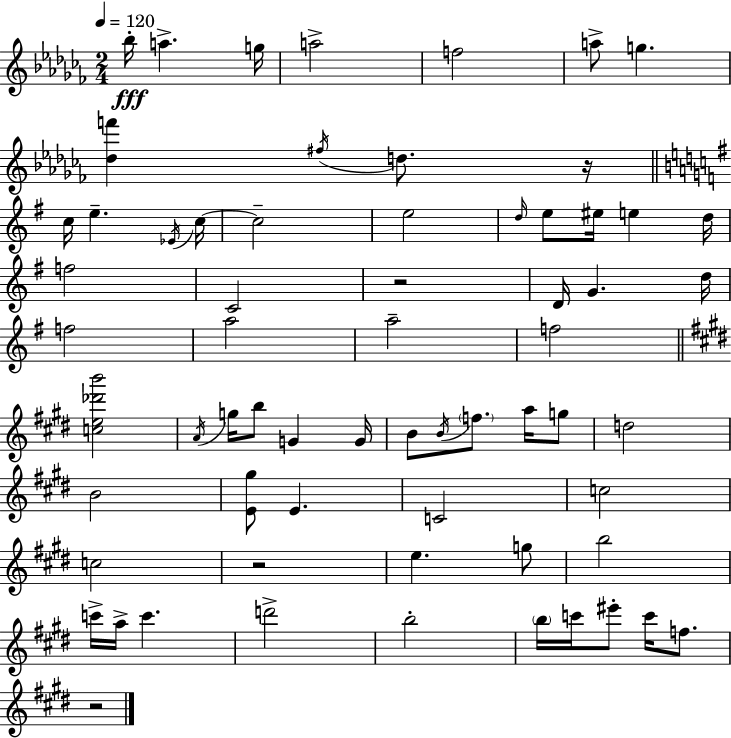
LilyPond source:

{
  \clef treble
  \numericTimeSignature
  \time 2/4
  \key aes \minor
  \tempo 4 = 120
  bes''16-.\fff a''4.-> g''16 | a''2-> | f''2 | a''8-> g''4. | \break <des'' f'''>4 \acciaccatura { fis''16 } d''8. r16 | \bar "||" \break \key g \major c''16 e''4.-- \acciaccatura { ees'16 } c''16~ | c''2-- | e''2 | \grace { d''16 } e''8 eis''16 e''4 d''16 | \break f''2 | c'2 | r2 | d'16 g'4. d''16 | \break f''2 | a''2 | a''2-- | f''2 | \break \bar "||" \break \key e \major <c'' e'' des''' b'''>2 | \acciaccatura { a'16 } g''16 b''8 g'4 g'16 | b'8 \acciaccatura { b'16 } \parenthesize f''8. a''16 g''8 | d''2 | \break b'2 | <e' gis''>8 e'4. | c'2 | c''2 | \break c''2 | r2 | e''4. g''8 | b''2 | \break c'''16-> a''16-> c'''4. | d'''2-> | b''2-. | \parenthesize b''16 c'''16 eis'''8-. c'''16 f''8. | \break r2 | \bar "|."
}